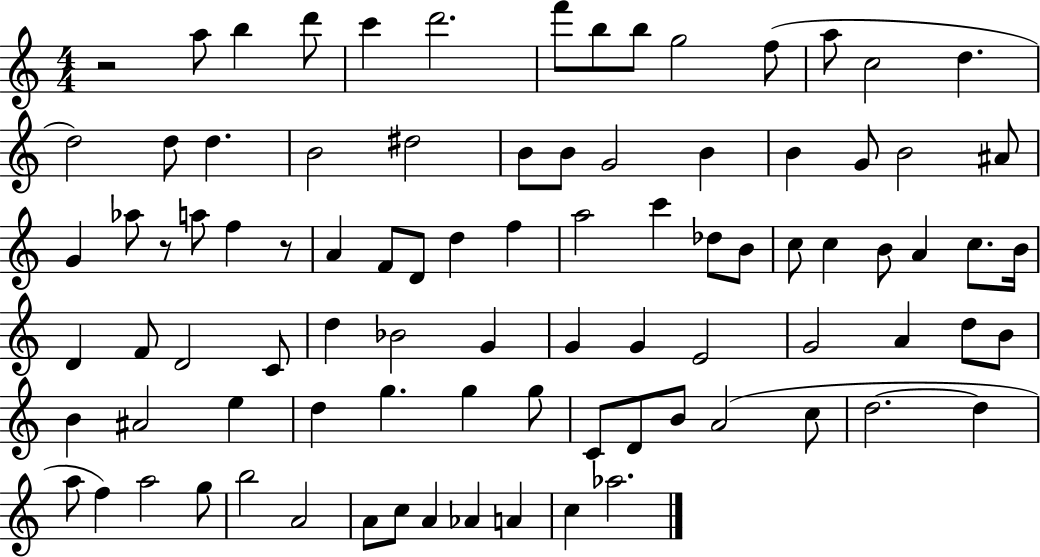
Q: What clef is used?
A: treble